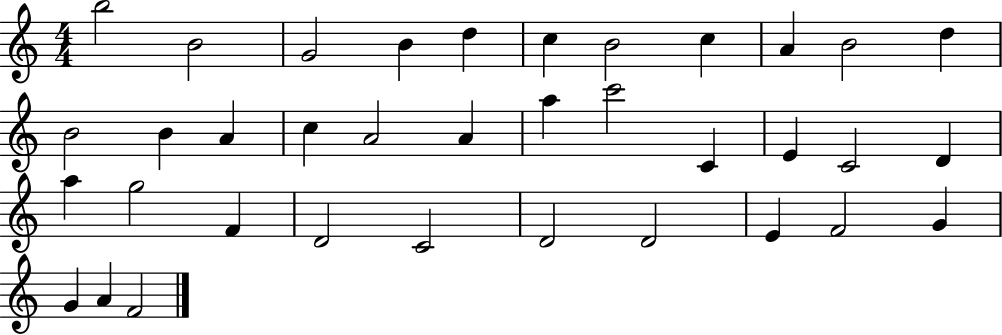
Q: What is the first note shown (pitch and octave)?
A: B5